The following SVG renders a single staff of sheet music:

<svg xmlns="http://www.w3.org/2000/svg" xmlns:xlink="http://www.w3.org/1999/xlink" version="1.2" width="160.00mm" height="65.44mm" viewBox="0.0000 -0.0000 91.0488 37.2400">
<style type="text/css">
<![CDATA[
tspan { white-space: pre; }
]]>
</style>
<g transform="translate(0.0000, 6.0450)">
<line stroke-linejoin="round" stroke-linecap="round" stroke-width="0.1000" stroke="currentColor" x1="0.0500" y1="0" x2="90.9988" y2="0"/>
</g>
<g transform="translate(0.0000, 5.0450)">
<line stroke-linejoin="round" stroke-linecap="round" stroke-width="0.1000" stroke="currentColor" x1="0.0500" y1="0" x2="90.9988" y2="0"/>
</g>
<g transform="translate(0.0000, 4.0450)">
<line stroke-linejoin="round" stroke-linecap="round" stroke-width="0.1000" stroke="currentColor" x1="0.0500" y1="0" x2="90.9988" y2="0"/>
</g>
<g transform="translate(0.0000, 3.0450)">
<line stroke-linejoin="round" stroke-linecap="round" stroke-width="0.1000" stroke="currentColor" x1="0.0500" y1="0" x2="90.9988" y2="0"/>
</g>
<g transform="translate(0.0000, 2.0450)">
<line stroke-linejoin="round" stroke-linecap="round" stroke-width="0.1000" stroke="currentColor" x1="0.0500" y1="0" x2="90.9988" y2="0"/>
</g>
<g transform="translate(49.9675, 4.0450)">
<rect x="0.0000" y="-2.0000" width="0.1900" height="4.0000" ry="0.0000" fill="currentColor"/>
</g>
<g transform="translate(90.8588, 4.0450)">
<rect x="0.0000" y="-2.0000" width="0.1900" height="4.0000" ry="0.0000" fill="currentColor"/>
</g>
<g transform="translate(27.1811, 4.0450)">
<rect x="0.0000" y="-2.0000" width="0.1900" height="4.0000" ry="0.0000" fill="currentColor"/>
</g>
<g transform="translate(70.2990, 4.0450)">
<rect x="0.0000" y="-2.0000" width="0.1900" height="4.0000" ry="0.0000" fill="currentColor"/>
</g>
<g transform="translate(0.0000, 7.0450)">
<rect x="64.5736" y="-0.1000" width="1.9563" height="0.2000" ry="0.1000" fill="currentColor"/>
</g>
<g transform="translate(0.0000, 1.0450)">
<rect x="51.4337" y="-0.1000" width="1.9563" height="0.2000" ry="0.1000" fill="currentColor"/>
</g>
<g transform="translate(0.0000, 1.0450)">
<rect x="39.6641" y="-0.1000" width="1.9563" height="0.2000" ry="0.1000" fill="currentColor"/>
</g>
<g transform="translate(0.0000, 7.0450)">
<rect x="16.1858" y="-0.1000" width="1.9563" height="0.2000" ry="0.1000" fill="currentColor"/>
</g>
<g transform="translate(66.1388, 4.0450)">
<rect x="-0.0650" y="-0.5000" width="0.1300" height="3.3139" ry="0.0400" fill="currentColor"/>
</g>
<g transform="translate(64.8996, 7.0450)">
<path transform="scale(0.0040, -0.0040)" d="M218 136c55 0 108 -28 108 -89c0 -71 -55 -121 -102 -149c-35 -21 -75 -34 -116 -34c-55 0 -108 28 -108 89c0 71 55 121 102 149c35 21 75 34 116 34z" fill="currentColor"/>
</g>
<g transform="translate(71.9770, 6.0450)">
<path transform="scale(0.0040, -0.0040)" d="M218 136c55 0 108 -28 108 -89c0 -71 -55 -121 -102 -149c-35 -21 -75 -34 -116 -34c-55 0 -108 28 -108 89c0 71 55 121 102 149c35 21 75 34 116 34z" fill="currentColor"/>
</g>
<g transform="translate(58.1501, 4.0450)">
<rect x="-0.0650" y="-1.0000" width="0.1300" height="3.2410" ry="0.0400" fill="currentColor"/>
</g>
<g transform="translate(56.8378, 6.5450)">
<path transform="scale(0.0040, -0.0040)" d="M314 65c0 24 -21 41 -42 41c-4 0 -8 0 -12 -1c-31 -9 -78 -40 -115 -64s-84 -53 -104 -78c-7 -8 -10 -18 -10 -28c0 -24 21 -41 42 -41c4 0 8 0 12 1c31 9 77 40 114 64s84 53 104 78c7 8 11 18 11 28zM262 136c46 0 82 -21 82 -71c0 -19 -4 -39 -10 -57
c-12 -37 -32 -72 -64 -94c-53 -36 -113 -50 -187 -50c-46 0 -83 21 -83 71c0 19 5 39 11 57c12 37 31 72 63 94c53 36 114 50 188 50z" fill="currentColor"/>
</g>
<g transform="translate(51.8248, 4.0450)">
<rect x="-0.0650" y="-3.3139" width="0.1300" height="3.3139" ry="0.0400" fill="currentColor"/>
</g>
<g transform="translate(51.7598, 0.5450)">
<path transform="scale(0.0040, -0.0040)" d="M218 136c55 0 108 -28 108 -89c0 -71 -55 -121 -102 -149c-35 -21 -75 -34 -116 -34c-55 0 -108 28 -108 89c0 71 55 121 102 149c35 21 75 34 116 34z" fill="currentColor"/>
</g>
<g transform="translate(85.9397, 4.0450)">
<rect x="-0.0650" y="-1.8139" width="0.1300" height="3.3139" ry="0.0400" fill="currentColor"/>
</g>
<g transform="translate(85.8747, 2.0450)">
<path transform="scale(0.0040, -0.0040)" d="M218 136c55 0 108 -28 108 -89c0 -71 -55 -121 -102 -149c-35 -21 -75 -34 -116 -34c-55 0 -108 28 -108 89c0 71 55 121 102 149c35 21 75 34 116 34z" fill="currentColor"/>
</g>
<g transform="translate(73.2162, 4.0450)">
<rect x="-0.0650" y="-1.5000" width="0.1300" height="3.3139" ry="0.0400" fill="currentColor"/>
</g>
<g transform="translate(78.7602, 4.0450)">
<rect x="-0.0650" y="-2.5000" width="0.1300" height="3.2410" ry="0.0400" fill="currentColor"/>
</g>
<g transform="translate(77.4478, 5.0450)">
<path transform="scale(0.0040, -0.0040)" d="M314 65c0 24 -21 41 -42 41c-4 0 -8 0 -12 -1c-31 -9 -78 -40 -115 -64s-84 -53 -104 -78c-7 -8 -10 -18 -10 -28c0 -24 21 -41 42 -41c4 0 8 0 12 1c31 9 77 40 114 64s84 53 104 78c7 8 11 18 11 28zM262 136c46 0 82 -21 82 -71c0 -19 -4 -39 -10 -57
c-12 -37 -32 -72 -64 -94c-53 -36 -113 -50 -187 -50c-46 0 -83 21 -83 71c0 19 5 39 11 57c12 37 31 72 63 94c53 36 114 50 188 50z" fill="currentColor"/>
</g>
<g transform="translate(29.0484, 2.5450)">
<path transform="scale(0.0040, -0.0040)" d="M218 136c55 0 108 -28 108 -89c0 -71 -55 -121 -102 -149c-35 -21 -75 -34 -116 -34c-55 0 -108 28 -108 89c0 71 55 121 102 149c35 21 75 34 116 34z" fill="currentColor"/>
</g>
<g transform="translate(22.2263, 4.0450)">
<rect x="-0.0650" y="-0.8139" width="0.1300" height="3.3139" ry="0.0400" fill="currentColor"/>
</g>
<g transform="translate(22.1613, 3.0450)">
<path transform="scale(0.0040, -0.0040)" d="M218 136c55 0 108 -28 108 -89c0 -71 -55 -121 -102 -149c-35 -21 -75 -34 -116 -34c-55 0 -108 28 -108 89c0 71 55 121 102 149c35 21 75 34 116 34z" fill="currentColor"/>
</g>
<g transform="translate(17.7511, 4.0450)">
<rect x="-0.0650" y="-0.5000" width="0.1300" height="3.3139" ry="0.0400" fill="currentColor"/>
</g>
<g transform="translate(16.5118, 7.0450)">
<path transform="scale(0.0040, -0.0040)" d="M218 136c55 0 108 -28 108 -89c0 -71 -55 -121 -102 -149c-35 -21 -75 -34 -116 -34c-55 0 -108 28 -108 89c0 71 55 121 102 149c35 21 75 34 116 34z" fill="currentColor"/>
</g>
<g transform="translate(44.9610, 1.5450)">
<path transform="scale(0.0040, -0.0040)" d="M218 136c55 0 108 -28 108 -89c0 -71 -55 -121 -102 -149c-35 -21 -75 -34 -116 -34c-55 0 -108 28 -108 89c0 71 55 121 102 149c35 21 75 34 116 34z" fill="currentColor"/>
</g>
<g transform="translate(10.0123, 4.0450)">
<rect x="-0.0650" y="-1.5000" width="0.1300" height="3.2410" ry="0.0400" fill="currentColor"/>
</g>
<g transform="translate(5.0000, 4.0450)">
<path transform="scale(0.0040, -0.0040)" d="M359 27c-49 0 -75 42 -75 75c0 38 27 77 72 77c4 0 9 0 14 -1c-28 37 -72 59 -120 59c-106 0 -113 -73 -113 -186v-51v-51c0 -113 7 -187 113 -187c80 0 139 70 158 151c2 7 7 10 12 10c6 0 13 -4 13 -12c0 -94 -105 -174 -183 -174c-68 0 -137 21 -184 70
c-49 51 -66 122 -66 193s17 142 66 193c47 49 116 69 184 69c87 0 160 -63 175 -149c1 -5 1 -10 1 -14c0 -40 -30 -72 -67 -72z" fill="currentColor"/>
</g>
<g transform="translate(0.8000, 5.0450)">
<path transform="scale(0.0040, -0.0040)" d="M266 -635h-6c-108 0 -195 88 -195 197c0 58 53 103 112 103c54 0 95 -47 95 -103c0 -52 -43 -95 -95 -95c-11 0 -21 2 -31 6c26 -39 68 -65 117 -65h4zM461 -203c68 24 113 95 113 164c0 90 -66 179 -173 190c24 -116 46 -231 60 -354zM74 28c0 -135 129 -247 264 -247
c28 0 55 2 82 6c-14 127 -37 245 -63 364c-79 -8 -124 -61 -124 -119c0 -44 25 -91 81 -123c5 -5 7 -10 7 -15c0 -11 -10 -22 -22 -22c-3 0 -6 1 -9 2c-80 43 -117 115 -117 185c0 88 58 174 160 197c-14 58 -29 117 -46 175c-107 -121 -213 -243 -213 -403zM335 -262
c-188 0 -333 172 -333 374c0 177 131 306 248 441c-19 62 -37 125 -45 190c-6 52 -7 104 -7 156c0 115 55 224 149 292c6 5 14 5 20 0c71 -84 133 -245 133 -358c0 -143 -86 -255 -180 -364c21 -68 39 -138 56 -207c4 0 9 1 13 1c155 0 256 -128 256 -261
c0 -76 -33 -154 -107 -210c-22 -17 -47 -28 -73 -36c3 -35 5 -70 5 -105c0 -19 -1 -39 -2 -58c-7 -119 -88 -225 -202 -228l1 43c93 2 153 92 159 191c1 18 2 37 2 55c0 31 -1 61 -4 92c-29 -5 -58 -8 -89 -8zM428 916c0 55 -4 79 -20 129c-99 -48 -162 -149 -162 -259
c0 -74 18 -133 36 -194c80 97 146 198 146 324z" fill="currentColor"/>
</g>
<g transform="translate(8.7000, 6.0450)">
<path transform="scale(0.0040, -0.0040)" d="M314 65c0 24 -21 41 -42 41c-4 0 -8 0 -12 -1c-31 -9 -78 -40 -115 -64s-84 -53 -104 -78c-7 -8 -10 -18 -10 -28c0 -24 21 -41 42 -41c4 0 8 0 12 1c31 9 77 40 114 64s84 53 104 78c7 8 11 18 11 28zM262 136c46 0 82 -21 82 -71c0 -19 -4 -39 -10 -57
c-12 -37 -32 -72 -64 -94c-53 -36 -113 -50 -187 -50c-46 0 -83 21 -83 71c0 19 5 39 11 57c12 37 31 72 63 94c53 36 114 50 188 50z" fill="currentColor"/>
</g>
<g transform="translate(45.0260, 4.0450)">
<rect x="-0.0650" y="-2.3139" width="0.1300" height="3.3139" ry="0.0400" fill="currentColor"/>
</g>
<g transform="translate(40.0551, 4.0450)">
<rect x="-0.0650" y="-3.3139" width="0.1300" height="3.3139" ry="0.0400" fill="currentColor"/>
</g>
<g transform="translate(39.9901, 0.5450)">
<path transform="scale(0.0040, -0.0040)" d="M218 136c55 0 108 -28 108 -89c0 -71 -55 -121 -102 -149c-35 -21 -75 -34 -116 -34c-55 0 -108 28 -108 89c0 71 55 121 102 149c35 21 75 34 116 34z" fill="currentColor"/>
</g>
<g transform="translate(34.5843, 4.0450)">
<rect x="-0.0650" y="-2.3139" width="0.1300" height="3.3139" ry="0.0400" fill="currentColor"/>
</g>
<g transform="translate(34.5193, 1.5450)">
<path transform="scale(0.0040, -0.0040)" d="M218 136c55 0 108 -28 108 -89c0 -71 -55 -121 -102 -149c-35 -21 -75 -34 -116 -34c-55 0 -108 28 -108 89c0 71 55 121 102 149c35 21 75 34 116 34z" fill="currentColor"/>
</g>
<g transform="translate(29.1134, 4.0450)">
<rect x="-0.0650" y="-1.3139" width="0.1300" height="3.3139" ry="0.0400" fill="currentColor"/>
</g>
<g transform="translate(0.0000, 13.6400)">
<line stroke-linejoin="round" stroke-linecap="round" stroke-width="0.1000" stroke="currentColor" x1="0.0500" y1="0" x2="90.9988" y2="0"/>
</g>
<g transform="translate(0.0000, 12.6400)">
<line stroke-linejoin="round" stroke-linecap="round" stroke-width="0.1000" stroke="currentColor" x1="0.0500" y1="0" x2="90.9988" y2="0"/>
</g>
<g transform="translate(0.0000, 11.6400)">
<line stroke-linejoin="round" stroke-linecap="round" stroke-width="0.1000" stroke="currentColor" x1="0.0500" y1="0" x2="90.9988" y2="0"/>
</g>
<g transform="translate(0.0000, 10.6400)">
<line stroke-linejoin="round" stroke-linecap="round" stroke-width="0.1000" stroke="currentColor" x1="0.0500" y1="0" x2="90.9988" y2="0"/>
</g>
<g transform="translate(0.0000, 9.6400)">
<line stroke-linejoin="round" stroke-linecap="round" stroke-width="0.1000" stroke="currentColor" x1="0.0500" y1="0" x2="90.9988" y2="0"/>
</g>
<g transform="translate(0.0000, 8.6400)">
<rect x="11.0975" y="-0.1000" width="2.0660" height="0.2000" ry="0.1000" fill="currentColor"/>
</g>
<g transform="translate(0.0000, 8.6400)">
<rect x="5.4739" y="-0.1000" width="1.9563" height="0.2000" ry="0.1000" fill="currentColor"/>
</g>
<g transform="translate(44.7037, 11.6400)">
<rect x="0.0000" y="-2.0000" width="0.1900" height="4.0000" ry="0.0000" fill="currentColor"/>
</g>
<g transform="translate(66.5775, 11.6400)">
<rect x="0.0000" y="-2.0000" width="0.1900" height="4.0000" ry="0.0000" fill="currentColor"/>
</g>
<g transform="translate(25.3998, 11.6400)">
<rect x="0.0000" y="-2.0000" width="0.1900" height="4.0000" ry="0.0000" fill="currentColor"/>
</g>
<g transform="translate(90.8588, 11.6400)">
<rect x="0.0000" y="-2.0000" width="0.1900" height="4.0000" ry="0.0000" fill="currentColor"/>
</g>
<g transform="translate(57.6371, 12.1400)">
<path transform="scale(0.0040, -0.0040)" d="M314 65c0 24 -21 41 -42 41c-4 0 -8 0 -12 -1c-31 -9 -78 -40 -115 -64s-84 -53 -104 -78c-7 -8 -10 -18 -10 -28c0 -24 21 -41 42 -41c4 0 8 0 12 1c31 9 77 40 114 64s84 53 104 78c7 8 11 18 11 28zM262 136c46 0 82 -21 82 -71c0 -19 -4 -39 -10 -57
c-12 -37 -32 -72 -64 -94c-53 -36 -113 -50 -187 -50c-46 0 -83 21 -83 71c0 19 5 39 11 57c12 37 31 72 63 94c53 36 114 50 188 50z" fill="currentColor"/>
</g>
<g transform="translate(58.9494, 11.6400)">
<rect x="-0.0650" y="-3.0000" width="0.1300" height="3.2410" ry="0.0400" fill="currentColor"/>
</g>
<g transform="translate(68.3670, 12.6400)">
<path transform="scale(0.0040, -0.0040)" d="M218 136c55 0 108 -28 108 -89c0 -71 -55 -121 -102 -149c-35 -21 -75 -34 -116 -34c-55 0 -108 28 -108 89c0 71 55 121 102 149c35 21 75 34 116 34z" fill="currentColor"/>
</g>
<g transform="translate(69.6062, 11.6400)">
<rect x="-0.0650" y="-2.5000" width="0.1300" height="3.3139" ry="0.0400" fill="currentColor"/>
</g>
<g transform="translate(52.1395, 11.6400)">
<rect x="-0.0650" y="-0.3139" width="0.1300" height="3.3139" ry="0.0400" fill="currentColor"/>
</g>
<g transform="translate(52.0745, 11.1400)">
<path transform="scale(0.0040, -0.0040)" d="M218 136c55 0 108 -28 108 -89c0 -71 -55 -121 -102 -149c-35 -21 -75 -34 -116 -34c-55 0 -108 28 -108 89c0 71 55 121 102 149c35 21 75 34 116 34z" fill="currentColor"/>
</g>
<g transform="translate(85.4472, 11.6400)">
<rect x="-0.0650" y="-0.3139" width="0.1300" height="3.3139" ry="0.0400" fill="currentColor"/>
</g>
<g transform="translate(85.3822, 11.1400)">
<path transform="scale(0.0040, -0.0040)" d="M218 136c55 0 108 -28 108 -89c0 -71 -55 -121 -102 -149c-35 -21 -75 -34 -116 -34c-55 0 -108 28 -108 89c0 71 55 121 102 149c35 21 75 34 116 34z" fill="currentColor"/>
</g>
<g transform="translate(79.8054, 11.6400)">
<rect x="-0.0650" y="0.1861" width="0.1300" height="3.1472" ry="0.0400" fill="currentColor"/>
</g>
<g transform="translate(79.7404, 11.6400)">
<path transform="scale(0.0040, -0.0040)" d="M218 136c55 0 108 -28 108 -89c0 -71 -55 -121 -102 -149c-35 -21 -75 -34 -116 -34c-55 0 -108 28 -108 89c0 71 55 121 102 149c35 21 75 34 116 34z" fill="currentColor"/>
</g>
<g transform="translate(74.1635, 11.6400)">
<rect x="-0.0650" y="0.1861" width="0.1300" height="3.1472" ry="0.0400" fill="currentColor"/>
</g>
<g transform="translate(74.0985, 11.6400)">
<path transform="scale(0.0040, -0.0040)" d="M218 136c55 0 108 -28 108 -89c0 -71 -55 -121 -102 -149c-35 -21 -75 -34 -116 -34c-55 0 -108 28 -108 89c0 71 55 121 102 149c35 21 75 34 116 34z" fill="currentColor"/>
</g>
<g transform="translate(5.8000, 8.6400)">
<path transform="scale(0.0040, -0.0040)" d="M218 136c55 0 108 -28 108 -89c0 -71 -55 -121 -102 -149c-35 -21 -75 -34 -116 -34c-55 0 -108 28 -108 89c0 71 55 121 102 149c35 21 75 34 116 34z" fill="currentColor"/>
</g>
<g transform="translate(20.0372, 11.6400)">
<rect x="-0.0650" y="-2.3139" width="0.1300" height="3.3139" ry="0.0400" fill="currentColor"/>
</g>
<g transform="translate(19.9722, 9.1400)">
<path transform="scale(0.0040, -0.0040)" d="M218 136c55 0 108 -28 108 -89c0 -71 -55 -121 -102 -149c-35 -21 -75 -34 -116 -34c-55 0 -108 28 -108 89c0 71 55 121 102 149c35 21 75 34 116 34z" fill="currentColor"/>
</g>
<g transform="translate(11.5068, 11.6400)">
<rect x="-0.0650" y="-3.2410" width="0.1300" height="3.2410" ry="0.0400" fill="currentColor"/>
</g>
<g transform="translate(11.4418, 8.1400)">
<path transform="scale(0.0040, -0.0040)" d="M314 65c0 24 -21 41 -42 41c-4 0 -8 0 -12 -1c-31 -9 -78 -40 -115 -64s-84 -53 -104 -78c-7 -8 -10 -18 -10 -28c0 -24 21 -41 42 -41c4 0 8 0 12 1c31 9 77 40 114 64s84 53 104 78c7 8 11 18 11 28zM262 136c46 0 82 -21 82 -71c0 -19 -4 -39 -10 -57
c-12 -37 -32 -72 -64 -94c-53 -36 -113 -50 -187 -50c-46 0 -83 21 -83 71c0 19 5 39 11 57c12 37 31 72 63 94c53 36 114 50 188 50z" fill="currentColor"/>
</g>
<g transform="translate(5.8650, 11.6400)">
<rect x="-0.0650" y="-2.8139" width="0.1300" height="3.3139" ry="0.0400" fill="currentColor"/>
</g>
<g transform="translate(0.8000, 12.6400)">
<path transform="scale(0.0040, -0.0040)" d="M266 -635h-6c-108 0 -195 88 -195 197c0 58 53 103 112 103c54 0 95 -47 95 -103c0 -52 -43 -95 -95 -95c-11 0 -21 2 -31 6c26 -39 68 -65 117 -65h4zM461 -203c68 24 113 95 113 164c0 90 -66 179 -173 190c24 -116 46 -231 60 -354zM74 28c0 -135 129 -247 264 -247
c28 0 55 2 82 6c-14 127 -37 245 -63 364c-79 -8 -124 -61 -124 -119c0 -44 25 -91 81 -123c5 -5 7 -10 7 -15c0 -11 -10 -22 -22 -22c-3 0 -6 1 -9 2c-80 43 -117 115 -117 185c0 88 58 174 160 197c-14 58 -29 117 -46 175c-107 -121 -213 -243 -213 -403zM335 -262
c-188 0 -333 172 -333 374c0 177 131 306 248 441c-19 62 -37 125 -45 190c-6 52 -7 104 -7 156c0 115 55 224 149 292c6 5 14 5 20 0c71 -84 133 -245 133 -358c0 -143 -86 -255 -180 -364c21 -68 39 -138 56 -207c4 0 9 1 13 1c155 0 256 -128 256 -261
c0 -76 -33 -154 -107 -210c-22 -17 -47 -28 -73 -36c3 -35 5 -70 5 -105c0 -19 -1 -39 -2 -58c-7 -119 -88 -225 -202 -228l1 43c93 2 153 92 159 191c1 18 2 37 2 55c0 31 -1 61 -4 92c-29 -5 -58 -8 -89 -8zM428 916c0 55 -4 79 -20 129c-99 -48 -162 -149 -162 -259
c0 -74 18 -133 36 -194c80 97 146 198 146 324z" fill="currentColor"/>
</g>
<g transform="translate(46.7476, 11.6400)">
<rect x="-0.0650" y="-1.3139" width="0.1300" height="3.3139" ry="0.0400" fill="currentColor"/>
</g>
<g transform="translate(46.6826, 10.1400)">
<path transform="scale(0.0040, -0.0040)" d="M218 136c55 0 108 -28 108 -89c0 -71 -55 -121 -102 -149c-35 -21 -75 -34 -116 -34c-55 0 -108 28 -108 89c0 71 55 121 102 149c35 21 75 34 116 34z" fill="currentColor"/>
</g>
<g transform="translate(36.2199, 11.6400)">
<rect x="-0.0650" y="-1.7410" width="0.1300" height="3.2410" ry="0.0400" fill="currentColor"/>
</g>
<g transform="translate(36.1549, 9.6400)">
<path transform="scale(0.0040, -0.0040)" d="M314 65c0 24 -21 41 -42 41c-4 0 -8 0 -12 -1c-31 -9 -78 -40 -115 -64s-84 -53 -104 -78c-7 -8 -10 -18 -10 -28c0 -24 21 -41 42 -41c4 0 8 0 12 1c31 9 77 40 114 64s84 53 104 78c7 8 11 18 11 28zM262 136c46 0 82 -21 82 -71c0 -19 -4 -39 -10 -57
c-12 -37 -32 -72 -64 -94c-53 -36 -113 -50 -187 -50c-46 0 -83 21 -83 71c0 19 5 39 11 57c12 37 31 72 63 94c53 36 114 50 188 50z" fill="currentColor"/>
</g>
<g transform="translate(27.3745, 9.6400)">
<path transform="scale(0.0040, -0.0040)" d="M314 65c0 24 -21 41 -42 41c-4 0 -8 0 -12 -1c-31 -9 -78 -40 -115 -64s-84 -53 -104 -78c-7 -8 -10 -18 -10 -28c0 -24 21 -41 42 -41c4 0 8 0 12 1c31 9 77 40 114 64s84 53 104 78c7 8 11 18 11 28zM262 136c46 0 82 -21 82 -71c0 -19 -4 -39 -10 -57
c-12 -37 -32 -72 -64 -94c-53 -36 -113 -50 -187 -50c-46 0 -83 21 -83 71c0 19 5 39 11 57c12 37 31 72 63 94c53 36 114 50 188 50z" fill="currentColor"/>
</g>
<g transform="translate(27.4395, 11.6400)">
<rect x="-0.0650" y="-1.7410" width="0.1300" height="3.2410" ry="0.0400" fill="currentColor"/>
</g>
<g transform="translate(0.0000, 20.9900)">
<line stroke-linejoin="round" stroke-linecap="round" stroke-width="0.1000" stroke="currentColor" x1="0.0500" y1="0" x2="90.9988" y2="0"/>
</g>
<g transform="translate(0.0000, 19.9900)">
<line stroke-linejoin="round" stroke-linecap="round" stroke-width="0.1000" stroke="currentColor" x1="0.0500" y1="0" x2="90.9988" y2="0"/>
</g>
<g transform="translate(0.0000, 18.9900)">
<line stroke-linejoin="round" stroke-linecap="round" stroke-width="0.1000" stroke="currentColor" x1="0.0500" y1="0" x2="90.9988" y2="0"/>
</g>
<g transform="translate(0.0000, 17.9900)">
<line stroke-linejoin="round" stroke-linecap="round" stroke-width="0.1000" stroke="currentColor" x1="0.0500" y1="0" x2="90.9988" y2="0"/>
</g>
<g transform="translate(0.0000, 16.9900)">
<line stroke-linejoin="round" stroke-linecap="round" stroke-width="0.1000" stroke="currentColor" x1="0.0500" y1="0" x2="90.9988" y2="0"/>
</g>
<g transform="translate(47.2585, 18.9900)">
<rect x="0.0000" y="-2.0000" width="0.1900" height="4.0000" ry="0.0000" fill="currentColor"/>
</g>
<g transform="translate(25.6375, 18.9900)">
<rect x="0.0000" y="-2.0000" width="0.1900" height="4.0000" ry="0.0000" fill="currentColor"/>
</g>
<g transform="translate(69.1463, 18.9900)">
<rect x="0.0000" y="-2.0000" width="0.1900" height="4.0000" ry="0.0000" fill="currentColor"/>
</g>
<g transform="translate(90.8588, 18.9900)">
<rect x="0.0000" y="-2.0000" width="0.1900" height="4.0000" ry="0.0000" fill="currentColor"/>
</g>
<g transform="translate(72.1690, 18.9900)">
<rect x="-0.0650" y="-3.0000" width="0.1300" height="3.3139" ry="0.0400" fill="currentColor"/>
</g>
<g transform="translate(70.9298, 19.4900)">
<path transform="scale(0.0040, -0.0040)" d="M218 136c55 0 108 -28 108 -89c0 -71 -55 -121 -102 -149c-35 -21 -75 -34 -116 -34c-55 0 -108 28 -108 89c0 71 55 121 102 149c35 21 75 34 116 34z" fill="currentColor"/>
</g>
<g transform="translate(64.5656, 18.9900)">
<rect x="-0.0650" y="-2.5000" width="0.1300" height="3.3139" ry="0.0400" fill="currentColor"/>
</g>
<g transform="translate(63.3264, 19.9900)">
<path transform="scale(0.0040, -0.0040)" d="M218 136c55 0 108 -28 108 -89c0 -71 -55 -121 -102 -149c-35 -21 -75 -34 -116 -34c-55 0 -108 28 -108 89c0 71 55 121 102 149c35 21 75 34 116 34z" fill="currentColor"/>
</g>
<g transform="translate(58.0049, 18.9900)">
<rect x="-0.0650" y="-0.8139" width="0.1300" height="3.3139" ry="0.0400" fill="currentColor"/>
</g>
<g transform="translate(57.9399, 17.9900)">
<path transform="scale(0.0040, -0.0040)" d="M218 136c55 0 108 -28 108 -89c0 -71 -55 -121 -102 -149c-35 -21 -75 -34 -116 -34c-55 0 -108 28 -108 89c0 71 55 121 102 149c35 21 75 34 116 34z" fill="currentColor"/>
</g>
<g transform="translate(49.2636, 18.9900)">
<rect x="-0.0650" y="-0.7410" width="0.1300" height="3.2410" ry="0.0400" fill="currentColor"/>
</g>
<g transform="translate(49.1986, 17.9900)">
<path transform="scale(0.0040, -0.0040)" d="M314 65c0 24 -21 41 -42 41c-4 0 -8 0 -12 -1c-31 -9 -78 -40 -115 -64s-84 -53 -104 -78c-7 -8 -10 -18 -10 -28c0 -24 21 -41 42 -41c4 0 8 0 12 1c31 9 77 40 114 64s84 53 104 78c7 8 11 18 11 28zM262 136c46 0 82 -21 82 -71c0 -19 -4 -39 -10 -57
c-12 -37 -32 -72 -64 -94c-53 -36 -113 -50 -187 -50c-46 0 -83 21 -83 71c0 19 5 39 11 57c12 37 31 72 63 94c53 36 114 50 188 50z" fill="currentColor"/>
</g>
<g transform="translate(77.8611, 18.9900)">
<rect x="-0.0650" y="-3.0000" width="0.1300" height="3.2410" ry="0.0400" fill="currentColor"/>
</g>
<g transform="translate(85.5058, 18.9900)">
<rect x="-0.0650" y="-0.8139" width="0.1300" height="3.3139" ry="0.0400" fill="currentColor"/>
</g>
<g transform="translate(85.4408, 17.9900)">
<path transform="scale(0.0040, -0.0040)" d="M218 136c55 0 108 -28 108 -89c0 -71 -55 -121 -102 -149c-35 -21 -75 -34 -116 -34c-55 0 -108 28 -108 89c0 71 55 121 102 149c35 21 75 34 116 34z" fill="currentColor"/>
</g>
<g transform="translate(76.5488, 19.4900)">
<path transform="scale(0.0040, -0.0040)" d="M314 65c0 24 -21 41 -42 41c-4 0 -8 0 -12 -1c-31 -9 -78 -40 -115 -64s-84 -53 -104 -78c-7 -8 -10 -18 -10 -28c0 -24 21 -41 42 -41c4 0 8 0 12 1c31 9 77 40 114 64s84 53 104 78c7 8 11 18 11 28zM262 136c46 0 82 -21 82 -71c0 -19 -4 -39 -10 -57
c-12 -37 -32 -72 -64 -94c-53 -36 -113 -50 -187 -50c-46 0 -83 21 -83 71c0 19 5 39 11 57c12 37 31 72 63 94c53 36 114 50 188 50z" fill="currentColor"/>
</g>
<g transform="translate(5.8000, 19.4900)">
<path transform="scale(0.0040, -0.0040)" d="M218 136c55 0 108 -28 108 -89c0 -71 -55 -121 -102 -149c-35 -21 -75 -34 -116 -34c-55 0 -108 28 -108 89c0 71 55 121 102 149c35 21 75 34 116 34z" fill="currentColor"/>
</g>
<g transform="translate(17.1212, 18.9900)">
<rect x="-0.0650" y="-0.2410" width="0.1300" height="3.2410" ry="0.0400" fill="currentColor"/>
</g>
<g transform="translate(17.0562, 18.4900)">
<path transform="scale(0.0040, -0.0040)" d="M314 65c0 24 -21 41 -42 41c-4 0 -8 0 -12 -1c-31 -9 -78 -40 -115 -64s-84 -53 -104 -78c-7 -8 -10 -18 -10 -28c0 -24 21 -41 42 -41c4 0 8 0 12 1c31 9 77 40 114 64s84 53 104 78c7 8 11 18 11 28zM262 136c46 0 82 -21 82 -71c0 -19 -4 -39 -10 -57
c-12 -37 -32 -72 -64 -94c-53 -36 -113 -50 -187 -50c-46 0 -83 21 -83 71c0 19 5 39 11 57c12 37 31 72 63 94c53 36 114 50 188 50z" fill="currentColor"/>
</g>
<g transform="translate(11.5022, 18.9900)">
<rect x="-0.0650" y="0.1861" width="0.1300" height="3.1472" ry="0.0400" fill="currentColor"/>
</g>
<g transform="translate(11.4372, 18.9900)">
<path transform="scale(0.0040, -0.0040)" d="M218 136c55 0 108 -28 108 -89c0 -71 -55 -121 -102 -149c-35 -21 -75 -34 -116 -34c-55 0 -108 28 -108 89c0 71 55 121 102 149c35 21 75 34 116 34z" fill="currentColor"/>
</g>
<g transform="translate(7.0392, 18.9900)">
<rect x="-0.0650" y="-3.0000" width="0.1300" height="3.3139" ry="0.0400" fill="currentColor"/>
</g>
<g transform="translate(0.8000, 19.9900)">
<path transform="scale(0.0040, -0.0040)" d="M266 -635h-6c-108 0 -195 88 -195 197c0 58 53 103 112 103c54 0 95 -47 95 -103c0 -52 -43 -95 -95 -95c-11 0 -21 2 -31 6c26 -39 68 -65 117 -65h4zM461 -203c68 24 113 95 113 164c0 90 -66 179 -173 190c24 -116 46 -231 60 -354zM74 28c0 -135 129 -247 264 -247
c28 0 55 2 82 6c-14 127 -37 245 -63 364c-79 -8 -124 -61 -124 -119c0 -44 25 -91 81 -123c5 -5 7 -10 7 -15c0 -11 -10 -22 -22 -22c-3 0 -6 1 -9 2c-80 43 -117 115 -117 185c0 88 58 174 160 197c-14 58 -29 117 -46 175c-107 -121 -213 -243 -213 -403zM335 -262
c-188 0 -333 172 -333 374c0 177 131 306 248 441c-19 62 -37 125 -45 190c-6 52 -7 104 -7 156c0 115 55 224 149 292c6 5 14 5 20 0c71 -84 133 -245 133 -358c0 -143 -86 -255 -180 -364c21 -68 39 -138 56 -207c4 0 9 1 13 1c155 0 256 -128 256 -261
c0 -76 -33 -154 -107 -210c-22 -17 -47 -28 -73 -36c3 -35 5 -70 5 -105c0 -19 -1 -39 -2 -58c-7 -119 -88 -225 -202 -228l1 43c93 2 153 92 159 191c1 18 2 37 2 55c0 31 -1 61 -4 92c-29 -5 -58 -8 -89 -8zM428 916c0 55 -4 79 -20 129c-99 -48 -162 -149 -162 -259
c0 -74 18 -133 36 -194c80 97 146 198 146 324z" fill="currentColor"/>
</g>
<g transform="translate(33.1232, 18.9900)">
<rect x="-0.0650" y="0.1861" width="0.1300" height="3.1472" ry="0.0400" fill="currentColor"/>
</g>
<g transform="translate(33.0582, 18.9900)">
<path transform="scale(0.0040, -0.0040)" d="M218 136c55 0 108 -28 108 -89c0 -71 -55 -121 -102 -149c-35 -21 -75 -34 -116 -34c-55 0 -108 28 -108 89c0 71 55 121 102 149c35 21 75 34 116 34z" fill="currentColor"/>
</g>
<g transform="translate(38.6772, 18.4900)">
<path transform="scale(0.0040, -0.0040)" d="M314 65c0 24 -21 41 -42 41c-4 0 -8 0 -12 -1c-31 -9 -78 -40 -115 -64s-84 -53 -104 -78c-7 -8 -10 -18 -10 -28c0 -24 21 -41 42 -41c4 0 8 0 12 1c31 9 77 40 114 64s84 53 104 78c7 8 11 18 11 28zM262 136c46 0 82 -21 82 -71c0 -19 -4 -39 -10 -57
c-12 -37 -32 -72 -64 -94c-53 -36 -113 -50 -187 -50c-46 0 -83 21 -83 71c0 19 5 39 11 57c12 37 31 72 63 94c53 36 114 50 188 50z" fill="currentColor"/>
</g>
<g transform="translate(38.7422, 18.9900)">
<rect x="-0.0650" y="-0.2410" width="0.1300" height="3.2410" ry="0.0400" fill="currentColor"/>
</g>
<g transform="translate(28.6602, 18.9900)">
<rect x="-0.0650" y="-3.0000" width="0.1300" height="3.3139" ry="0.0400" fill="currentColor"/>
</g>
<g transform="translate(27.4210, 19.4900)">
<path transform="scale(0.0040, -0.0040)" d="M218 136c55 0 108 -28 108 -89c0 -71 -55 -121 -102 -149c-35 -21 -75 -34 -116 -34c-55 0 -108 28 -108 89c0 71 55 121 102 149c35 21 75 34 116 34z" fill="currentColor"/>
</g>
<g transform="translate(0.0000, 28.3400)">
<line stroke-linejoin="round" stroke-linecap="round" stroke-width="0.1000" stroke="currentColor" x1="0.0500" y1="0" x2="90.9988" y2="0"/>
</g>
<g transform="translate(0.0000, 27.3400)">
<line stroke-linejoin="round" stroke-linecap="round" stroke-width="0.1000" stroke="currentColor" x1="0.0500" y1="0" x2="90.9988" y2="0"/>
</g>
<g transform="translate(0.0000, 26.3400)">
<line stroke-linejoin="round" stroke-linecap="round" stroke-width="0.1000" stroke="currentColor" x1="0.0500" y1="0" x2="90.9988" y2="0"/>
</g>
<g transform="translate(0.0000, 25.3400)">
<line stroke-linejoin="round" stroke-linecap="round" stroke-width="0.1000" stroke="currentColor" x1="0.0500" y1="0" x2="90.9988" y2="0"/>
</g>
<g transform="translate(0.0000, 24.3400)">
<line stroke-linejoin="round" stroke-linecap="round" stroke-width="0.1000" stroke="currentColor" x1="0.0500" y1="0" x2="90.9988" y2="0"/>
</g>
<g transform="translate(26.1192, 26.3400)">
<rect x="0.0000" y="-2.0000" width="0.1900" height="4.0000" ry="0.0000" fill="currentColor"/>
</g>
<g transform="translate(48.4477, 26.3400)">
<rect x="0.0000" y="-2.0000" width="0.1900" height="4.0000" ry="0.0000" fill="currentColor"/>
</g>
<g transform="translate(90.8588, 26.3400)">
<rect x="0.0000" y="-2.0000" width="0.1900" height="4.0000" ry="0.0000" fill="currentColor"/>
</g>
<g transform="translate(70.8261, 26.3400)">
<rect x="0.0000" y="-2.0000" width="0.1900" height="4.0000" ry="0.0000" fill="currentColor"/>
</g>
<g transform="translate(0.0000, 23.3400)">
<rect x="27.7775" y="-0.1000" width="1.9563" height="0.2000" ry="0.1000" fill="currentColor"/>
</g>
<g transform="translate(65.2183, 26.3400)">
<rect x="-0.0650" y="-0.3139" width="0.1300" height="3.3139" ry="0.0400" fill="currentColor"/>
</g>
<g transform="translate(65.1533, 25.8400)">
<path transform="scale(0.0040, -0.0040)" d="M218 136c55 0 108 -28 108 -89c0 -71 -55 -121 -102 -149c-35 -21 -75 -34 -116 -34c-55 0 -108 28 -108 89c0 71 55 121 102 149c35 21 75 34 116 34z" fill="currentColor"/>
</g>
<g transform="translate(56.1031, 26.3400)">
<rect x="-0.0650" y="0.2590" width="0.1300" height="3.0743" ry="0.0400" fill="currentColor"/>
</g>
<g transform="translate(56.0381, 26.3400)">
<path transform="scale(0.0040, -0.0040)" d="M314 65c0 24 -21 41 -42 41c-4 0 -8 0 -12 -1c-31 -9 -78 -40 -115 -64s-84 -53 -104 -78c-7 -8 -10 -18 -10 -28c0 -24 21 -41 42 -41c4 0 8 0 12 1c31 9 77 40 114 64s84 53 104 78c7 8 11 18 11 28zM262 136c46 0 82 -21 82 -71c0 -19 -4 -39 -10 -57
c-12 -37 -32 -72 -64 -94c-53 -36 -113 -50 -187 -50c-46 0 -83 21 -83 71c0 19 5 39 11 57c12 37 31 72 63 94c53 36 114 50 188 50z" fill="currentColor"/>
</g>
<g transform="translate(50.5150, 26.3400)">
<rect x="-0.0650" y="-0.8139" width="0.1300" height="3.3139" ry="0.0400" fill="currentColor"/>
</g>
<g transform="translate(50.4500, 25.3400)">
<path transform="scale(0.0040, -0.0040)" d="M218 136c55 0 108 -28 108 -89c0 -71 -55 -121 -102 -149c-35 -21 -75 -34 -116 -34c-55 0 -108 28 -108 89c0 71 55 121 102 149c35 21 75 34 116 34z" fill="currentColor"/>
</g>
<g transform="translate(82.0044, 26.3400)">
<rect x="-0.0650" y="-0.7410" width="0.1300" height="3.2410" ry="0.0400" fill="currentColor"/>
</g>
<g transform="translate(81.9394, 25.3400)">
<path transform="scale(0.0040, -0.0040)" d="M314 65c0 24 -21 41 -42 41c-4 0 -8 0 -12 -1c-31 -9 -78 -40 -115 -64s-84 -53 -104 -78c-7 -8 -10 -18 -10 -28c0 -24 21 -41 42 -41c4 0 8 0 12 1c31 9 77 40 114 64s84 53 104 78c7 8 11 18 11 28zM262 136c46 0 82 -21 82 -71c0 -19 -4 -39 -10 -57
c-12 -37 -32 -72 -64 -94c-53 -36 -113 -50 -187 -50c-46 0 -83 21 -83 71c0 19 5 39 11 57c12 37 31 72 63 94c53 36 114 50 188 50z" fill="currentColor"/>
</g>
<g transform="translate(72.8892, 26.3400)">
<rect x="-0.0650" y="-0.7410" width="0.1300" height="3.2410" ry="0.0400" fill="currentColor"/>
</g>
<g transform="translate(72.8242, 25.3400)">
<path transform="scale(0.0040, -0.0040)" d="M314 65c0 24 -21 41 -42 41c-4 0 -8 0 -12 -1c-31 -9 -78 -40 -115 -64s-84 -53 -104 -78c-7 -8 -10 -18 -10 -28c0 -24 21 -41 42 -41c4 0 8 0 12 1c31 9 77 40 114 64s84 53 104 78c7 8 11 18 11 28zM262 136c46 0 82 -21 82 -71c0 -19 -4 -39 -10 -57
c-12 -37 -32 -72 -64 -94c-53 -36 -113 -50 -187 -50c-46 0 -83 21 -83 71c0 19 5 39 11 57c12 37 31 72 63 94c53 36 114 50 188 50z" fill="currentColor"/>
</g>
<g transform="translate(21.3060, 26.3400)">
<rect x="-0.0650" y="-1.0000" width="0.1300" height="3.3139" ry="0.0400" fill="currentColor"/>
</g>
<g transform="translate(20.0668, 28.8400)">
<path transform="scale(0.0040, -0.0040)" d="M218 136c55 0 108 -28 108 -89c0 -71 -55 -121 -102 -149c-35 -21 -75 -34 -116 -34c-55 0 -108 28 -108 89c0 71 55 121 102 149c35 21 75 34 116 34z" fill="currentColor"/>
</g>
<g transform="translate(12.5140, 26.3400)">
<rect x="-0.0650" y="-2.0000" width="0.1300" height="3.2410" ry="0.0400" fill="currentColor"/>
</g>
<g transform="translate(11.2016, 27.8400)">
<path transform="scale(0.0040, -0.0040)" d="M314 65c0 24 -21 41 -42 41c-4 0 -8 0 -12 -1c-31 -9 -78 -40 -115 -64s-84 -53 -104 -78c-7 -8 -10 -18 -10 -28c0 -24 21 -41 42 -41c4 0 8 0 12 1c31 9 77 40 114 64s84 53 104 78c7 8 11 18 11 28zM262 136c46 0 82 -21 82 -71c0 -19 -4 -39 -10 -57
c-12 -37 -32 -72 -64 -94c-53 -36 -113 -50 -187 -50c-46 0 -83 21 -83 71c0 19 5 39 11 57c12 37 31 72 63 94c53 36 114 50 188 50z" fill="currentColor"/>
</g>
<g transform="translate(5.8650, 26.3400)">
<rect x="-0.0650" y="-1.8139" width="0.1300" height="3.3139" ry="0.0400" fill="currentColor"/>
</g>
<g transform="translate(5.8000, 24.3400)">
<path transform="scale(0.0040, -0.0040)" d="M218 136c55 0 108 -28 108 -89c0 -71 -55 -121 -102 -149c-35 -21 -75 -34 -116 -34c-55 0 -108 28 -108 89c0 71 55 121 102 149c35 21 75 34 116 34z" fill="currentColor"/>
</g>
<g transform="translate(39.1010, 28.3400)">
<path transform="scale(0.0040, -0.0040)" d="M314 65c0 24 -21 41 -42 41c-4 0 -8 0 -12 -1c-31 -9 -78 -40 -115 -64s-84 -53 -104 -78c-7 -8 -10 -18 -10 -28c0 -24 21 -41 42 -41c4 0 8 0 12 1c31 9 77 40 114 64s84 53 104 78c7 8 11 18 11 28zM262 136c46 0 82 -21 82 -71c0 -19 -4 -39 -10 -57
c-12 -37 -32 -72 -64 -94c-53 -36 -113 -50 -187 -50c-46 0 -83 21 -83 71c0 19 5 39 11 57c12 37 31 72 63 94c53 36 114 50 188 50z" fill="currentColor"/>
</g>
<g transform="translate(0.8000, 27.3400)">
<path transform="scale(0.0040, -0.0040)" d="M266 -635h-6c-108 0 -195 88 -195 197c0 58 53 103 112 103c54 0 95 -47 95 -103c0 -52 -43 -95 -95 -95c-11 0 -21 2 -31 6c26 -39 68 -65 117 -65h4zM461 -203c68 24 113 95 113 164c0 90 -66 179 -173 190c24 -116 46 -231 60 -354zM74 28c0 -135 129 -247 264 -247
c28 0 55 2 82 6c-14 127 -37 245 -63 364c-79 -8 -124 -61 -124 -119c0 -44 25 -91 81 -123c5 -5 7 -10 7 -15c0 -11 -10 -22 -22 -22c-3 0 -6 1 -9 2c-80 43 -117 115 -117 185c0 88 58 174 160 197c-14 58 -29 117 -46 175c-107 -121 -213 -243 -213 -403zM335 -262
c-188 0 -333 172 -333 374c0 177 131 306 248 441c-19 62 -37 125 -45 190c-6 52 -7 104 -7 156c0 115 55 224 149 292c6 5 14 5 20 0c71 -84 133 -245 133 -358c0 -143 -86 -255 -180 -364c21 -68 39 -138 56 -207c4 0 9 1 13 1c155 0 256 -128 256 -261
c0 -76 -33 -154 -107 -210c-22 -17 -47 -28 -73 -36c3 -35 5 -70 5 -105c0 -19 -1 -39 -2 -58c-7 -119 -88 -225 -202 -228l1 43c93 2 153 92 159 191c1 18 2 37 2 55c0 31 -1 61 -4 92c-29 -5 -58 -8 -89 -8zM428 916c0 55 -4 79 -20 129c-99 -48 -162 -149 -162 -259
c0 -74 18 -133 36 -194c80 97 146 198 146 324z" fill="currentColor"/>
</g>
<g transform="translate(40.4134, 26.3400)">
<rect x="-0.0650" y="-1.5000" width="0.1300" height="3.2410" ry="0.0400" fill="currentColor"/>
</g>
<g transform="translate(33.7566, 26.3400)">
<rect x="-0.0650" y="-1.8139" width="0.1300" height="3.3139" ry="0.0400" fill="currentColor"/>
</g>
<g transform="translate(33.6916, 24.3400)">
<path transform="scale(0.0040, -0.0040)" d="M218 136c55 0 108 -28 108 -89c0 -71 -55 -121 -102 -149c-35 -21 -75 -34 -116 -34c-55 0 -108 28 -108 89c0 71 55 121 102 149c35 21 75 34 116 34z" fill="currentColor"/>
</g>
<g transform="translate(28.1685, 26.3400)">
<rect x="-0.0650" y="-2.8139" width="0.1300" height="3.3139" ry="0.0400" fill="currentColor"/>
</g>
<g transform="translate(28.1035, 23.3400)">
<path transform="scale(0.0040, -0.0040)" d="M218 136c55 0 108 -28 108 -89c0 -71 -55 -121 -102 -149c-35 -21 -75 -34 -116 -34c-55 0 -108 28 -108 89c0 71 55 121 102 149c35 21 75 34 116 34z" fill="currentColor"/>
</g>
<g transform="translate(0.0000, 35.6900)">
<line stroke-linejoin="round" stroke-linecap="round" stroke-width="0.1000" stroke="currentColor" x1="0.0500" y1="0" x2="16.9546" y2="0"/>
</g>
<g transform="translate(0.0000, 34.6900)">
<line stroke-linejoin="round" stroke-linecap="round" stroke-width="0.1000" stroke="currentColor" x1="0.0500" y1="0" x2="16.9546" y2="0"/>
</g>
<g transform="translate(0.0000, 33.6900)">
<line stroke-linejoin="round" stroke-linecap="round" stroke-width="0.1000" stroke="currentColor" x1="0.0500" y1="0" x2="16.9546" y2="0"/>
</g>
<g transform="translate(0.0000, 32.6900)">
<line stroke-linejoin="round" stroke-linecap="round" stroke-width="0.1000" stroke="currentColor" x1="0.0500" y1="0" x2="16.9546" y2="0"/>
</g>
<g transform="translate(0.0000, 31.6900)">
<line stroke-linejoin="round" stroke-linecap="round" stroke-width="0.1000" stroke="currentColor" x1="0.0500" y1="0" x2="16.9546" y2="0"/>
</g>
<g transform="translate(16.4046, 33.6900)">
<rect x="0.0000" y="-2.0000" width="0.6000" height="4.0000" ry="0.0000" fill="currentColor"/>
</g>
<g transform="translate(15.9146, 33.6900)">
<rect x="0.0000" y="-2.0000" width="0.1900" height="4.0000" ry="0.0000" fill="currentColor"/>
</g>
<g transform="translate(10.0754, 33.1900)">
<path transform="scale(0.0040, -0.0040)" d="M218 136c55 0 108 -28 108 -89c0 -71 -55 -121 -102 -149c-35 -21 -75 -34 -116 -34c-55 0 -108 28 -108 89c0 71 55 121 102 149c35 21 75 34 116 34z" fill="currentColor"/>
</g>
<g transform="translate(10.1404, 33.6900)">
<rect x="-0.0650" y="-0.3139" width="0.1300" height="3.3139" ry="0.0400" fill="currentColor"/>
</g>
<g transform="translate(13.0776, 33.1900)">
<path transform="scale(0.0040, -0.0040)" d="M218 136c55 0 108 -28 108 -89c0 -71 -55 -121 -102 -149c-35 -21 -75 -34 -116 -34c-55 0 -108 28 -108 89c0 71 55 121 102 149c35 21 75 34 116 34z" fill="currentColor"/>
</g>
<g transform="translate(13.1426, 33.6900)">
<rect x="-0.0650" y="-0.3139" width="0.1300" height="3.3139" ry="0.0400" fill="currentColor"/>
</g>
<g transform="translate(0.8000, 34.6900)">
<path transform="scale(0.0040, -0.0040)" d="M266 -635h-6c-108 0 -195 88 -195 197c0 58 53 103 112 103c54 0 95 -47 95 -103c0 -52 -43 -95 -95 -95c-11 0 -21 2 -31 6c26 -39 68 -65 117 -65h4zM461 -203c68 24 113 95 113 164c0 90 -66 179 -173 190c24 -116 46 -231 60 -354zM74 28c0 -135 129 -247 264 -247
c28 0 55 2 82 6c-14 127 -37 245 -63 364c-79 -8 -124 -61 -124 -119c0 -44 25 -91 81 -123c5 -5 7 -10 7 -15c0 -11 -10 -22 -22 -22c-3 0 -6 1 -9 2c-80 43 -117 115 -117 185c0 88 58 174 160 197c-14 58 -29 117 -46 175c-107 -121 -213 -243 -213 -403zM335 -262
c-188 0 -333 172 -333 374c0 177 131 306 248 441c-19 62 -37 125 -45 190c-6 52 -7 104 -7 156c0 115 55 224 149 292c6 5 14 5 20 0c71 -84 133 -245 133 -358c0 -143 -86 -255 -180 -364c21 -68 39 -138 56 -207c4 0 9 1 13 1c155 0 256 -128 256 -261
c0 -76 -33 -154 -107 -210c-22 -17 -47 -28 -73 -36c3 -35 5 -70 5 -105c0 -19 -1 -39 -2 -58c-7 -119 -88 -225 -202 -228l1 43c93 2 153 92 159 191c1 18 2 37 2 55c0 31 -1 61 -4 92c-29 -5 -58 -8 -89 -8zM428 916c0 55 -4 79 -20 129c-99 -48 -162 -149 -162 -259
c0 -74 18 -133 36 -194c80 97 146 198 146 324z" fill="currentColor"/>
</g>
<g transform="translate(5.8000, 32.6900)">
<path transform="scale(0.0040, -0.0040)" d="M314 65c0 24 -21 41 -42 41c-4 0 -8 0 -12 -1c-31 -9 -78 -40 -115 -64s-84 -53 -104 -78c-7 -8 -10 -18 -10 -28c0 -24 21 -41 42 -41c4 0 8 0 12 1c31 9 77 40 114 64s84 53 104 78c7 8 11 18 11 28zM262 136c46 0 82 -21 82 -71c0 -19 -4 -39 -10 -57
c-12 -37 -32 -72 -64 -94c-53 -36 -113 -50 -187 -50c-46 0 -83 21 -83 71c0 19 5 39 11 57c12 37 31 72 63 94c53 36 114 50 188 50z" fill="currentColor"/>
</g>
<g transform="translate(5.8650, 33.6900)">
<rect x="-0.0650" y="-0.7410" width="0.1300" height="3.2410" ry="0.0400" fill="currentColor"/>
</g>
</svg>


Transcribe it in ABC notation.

X:1
T:
M:C
L:1/8
K:C
E4 C2 d2 | e2 g2 b2 g2 | b2 D4 C2 | E2 G4 f2 |
a2 b4 g2 | f4 f4 | e2 c2 A4 | G2 B2 B2 c2 |
A2 B2 c4 | A2 B2 c4 | d4 d2 G2 | A2 A4 d2 |
f2 F4 D2 | a2 f2 E4 | d2 B4 c2 | d4 d4 |
d4 c2 c2 |]